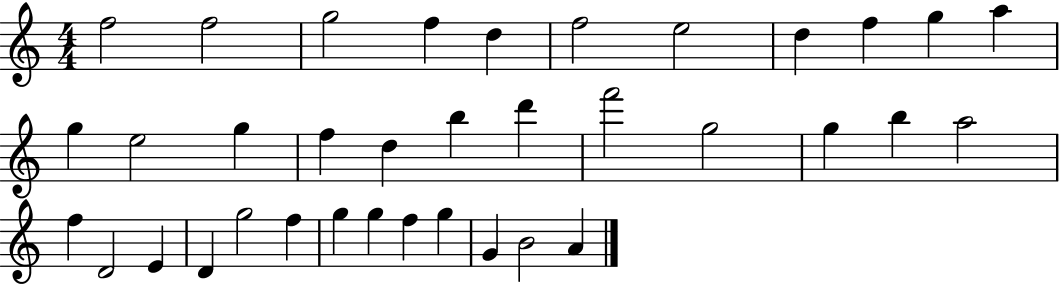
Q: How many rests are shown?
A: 0